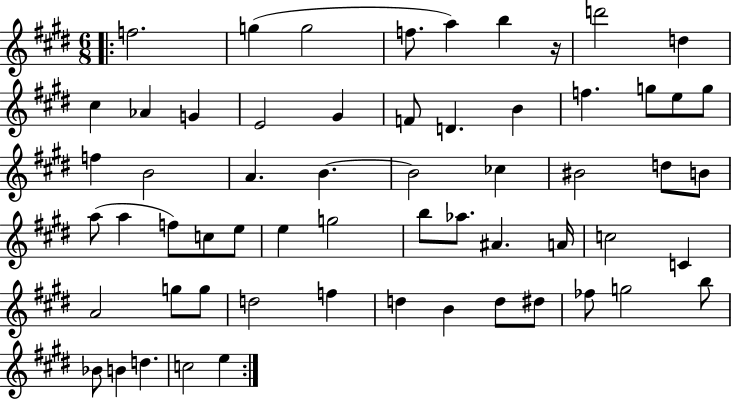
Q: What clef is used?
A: treble